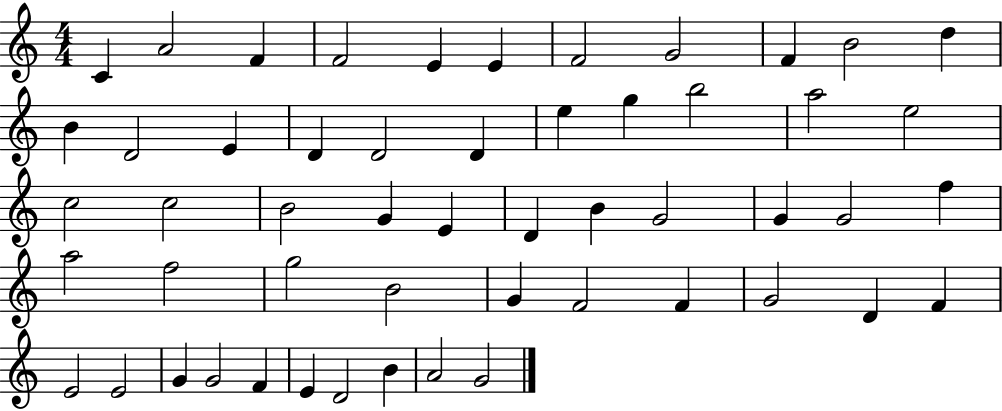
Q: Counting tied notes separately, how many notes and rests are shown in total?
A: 53